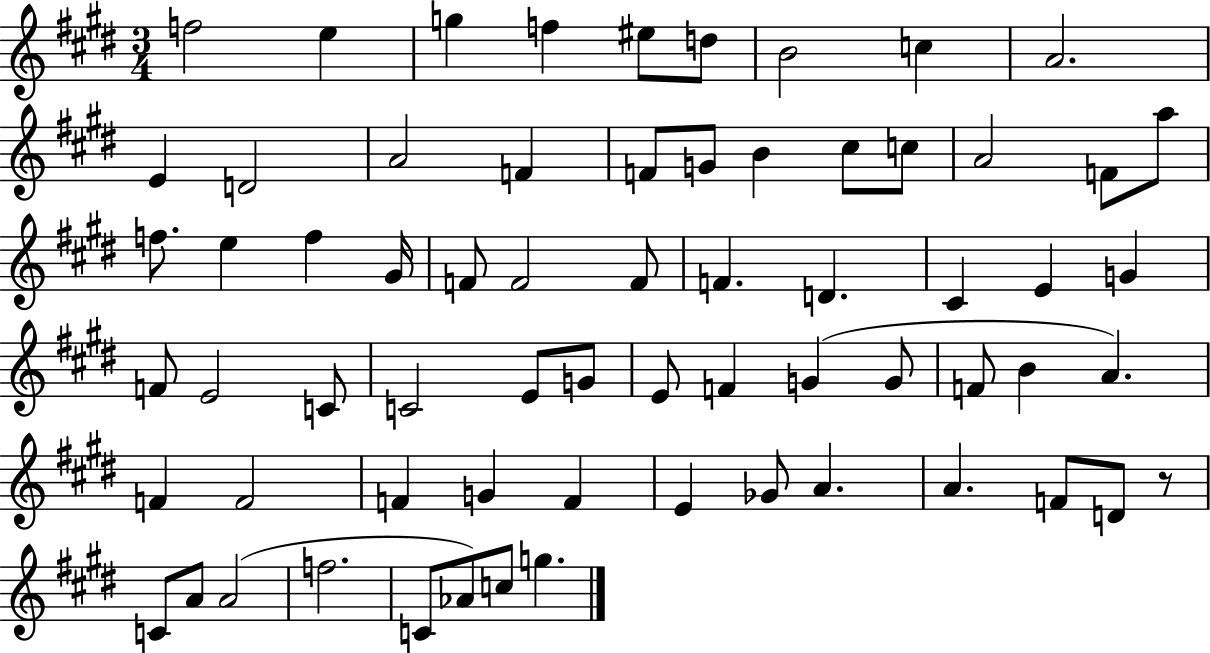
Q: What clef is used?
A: treble